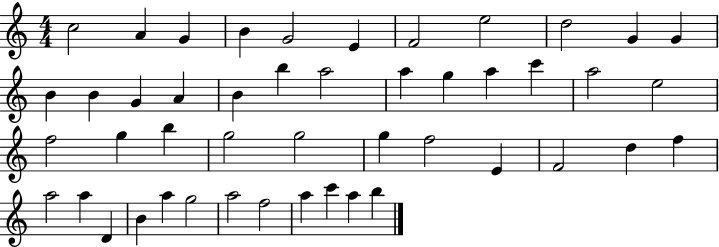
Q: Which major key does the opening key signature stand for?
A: C major